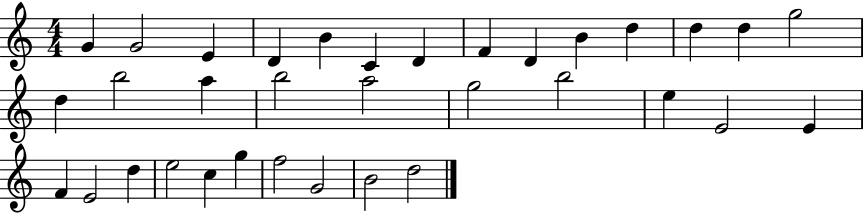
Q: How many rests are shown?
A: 0